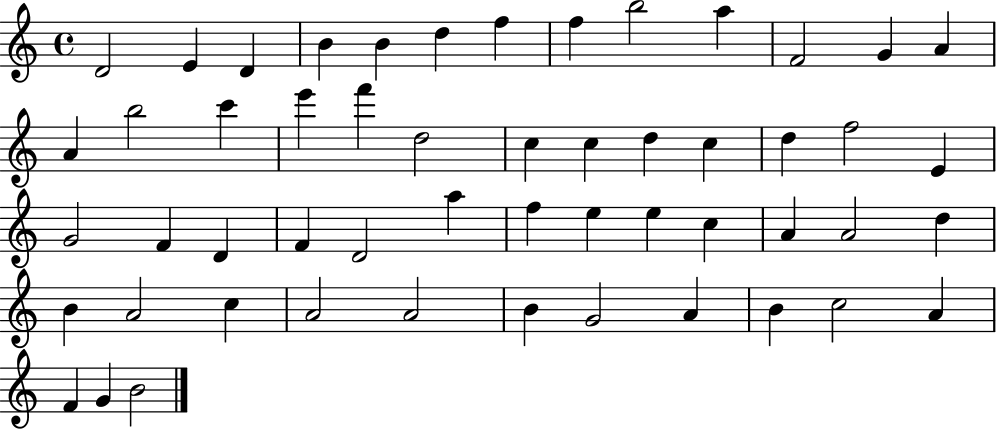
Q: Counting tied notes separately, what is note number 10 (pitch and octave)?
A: A5